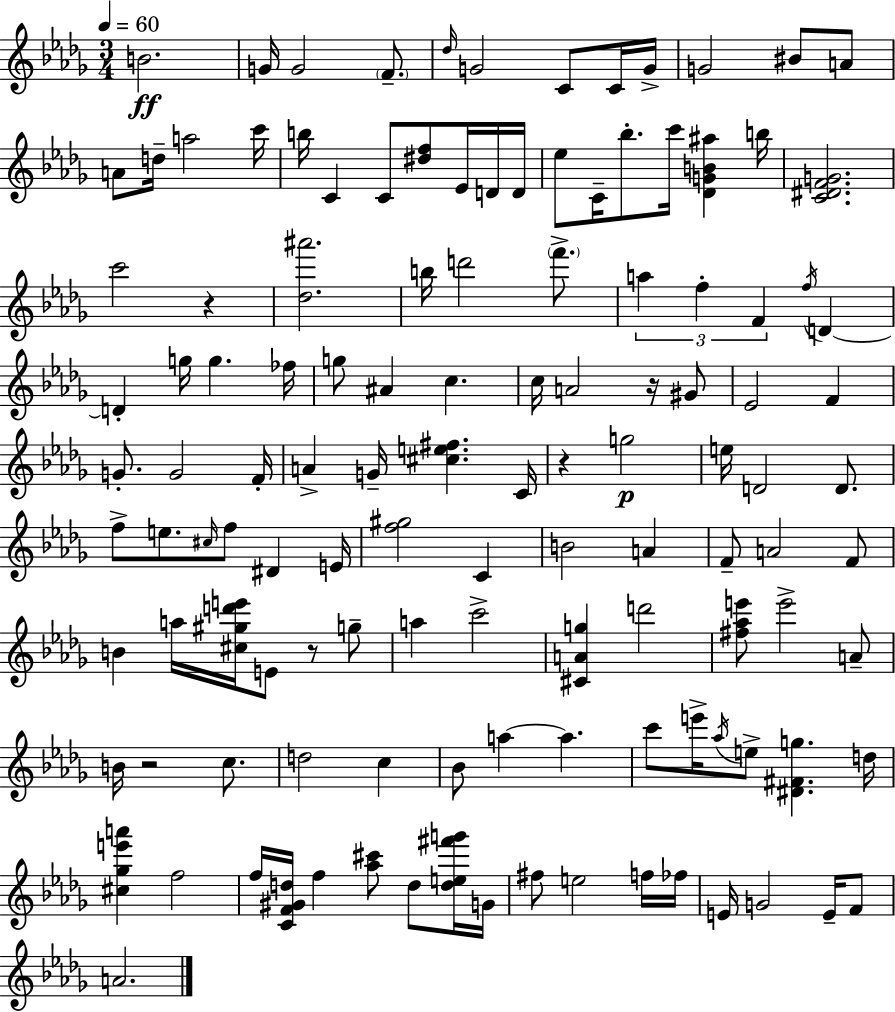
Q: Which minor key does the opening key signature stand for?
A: Bb minor